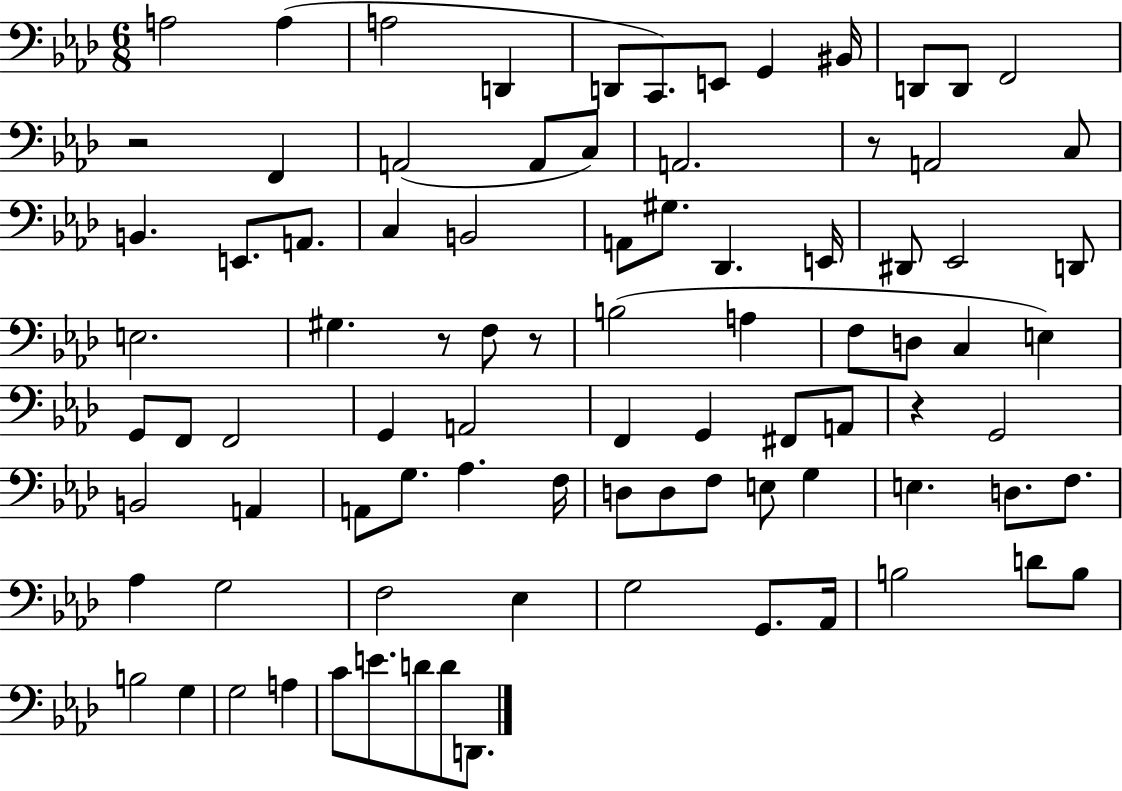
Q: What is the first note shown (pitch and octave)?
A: A3